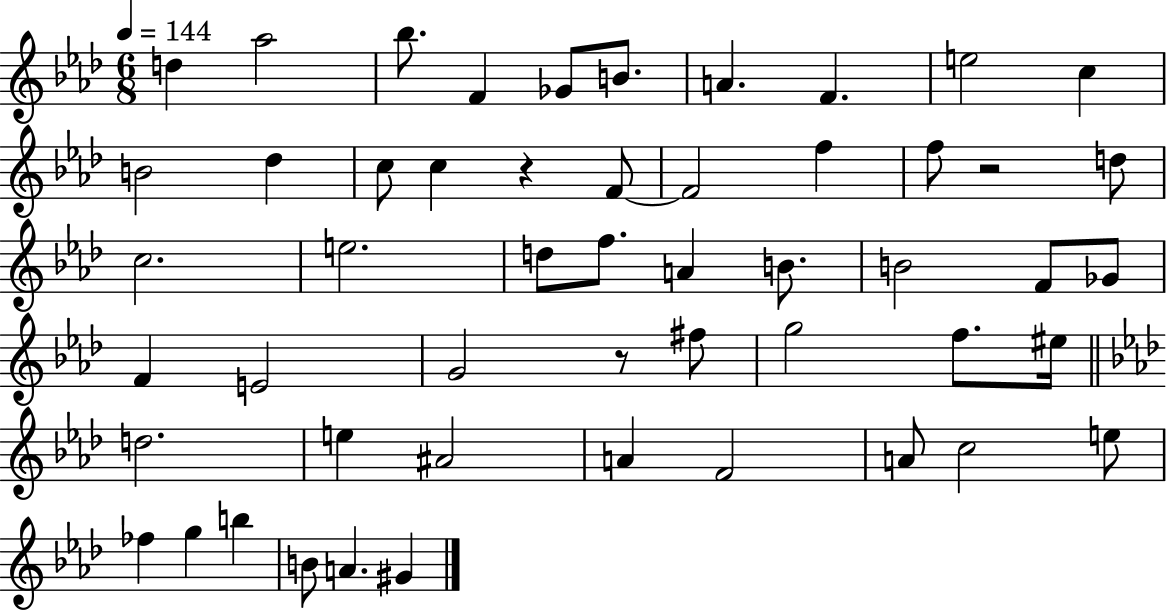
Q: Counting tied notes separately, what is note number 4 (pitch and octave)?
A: F4